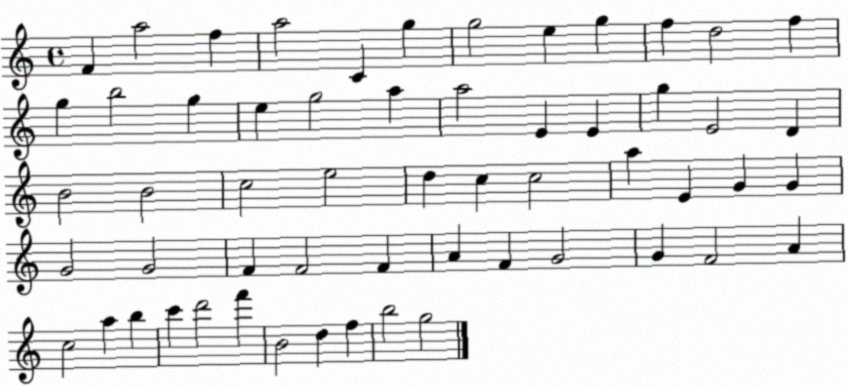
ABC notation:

X:1
T:
M:C
L:1/8
K:C
F2 a4 f2 | a4 C2 g2 | g4 e2 g2 | f2 d4 f2 |
g2 b4 g2 | e2 g4 a2 | a4 E2 E2 | g2 E4 D2 |
B4 B4 | c4 e4 | d2 c2 c4 | a2 E2 G2 G2 |
G4 G4 | F2 F4 F2 | A2 F2 G4 | G2 F4 A2 |
c4 a2 b2 | c'2 d'4 f'2 | B4 d2 f2 | b4 g4 |]